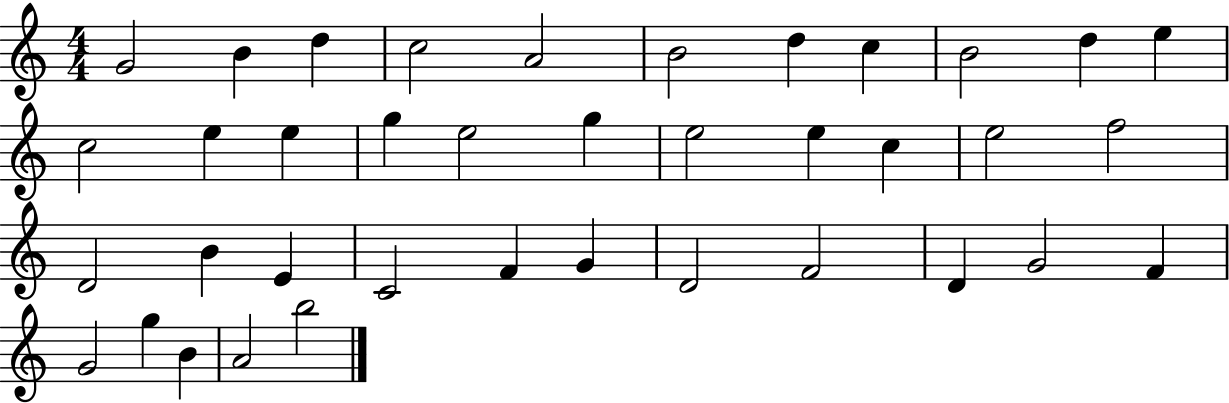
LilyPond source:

{
  \clef treble
  \numericTimeSignature
  \time 4/4
  \key c \major
  g'2 b'4 d''4 | c''2 a'2 | b'2 d''4 c''4 | b'2 d''4 e''4 | \break c''2 e''4 e''4 | g''4 e''2 g''4 | e''2 e''4 c''4 | e''2 f''2 | \break d'2 b'4 e'4 | c'2 f'4 g'4 | d'2 f'2 | d'4 g'2 f'4 | \break g'2 g''4 b'4 | a'2 b''2 | \bar "|."
}